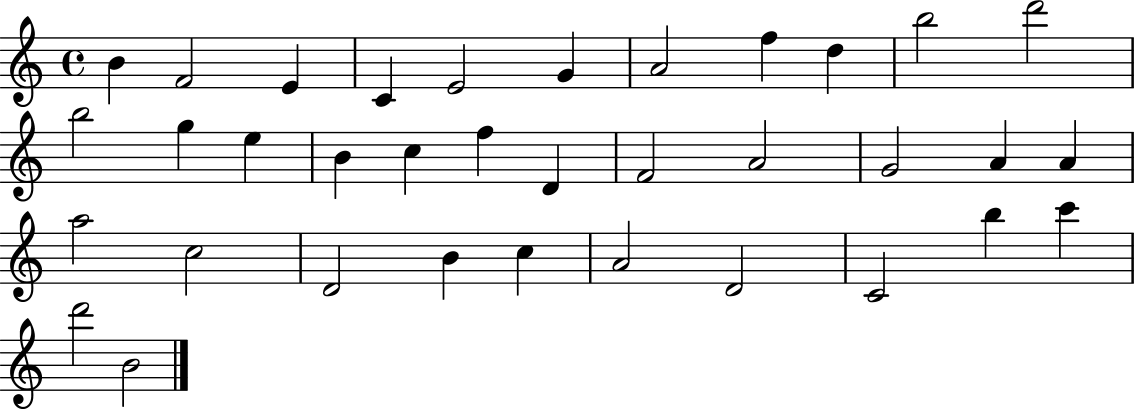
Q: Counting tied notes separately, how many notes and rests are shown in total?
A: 35